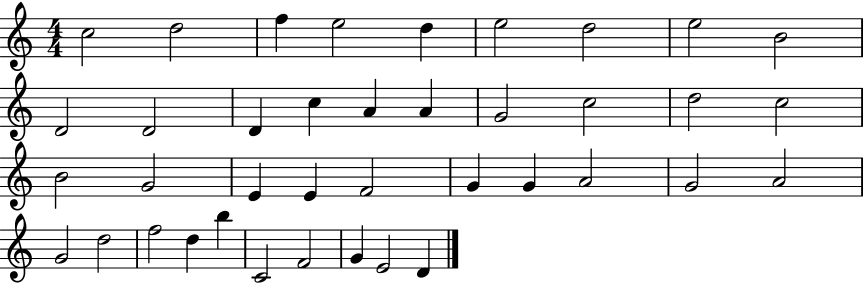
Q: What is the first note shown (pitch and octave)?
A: C5